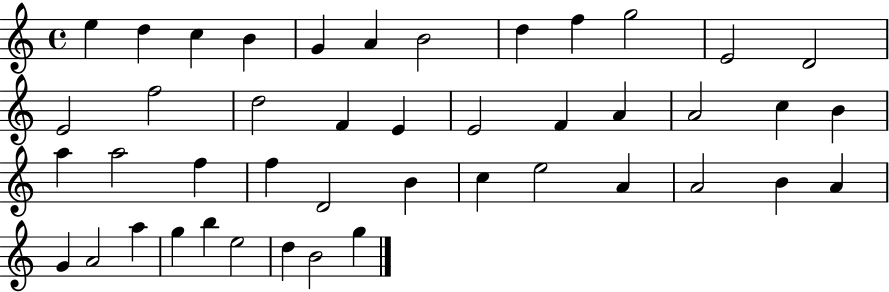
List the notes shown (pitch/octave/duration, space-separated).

E5/q D5/q C5/q B4/q G4/q A4/q B4/h D5/q F5/q G5/h E4/h D4/h E4/h F5/h D5/h F4/q E4/q E4/h F4/q A4/q A4/h C5/q B4/q A5/q A5/h F5/q F5/q D4/h B4/q C5/q E5/h A4/q A4/h B4/q A4/q G4/q A4/h A5/q G5/q B5/q E5/h D5/q B4/h G5/q